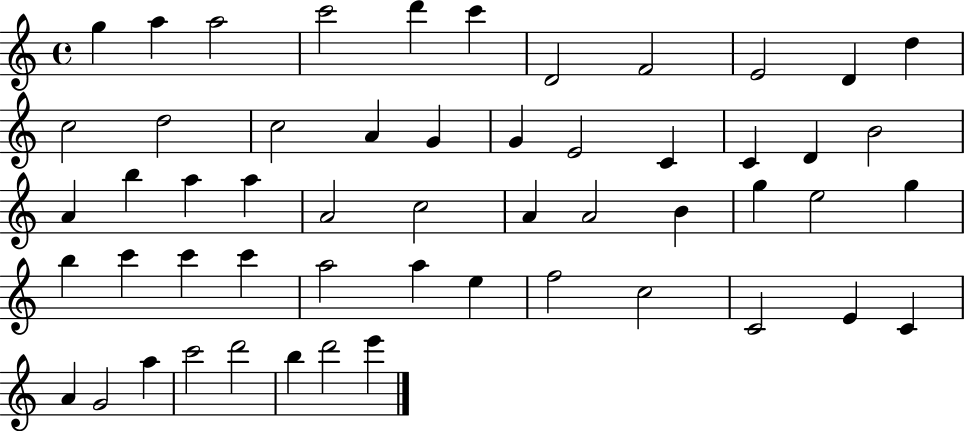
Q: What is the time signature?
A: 4/4